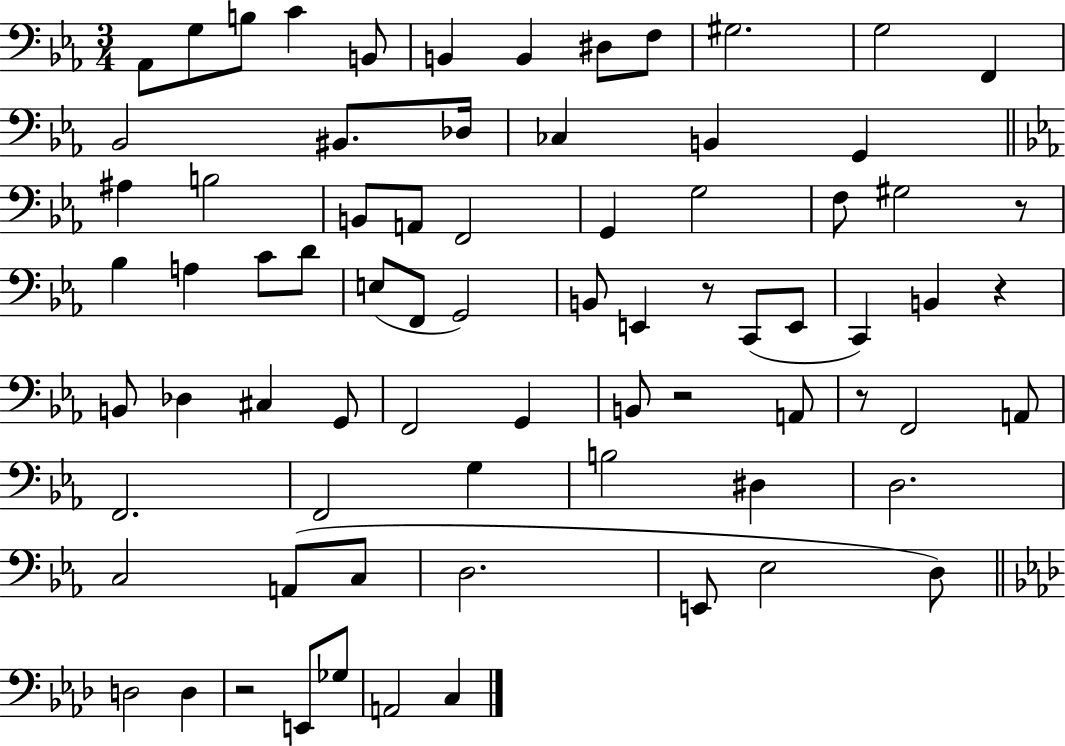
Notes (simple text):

Ab2/e G3/e B3/e C4/q B2/e B2/q B2/q D#3/e F3/e G#3/h. G3/h F2/q Bb2/h B#2/e. Db3/s Cb3/q B2/q G2/q A#3/q B3/h B2/e A2/e F2/h G2/q G3/h F3/e G#3/h R/e Bb3/q A3/q C4/e D4/e E3/e F2/e G2/h B2/e E2/q R/e C2/e E2/e C2/q B2/q R/q B2/e Db3/q C#3/q G2/e F2/h G2/q B2/e R/h A2/e R/e F2/h A2/e F2/h. F2/h G3/q B3/h D#3/q D3/h. C3/h A2/e C3/e D3/h. E2/e Eb3/h D3/e D3/h D3/q R/h E2/e Gb3/e A2/h C3/q